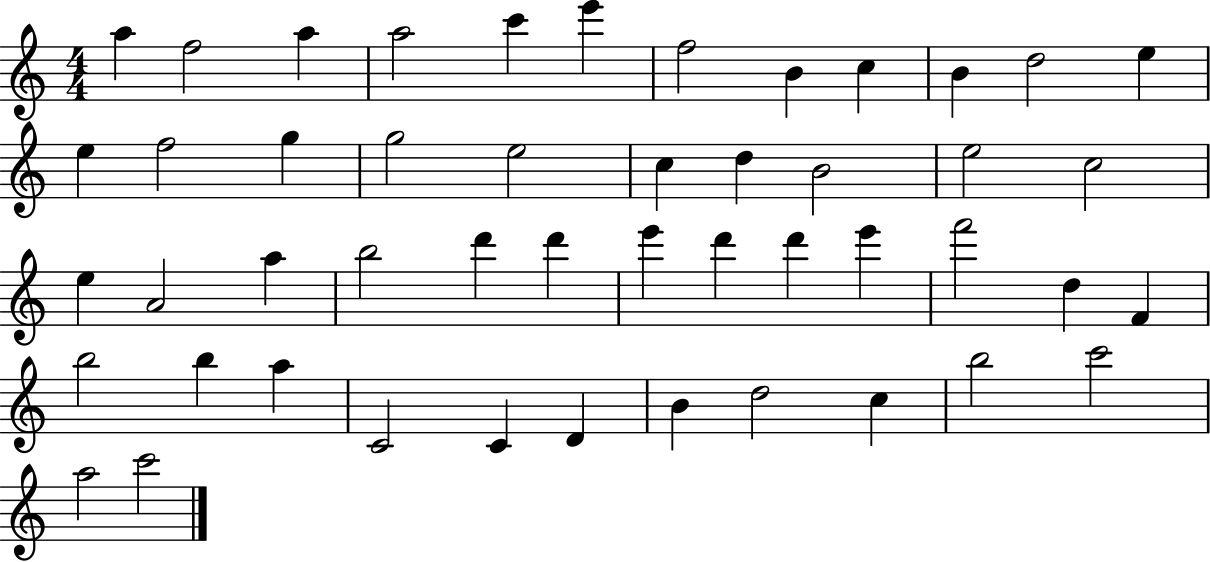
A5/q F5/h A5/q A5/h C6/q E6/q F5/h B4/q C5/q B4/q D5/h E5/q E5/q F5/h G5/q G5/h E5/h C5/q D5/q B4/h E5/h C5/h E5/q A4/h A5/q B5/h D6/q D6/q E6/q D6/q D6/q E6/q F6/h D5/q F4/q B5/h B5/q A5/q C4/h C4/q D4/q B4/q D5/h C5/q B5/h C6/h A5/h C6/h